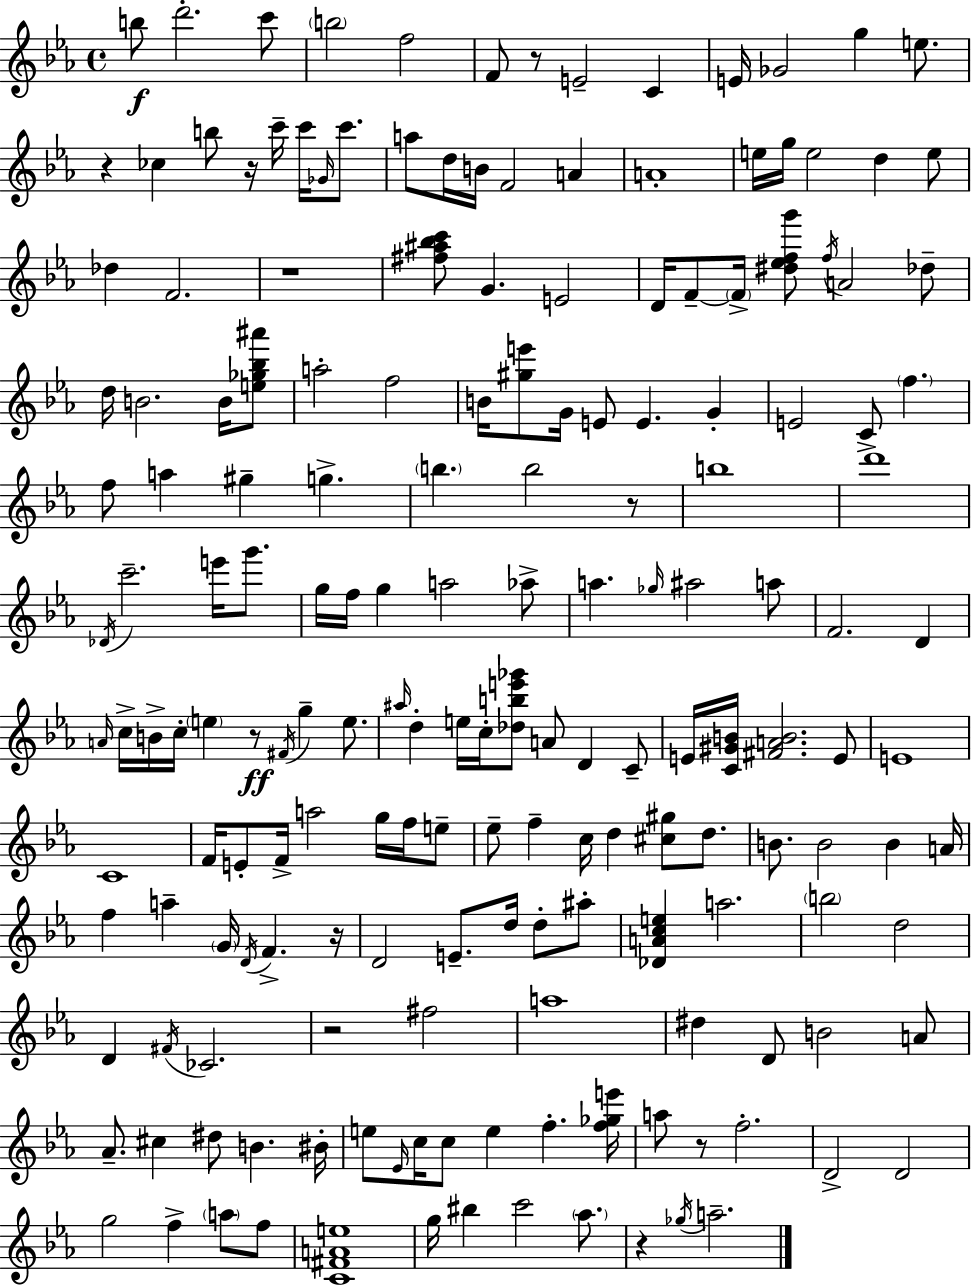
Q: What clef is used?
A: treble